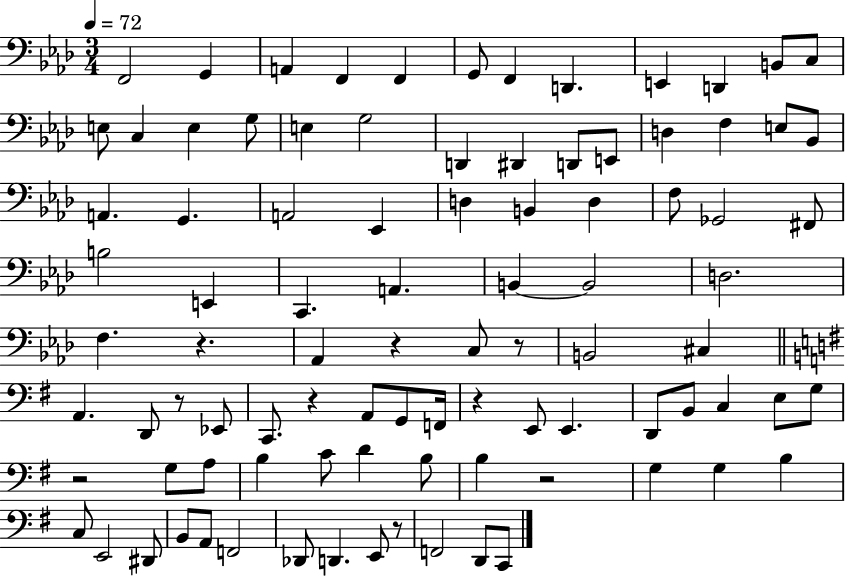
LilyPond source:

{
  \clef bass
  \numericTimeSignature
  \time 3/4
  \key aes \major
  \tempo 4 = 72
  f,2 g,4 | a,4 f,4 f,4 | g,8 f,4 d,4. | e,4 d,4 b,8 c8 | \break e8 c4 e4 g8 | e4 g2 | d,4 dis,4 d,8 e,8 | d4 f4 e8 bes,8 | \break a,4. g,4. | a,2 ees,4 | d4 b,4 d4 | f8 ges,2 fis,8 | \break b2 e,4 | c,4. a,4. | b,4~ b,2 | d2. | \break f4. r4. | aes,4 r4 c8 r8 | b,2 cis4 | \bar "||" \break \key e \minor a,4. d,8 r8 ees,8 | c,8. r4 a,8 g,8 f,16 | r4 e,8 e,4. | d,8 b,8 c4 e8 g8 | \break r2 g8 a8 | b4 c'8 d'4 b8 | b4 r2 | g4 g4 b4 | \break c8 e,2 dis,8 | b,8 a,8 f,2 | des,8 d,4. e,8 r8 | f,2 d,8 c,8 | \break \bar "|."
}